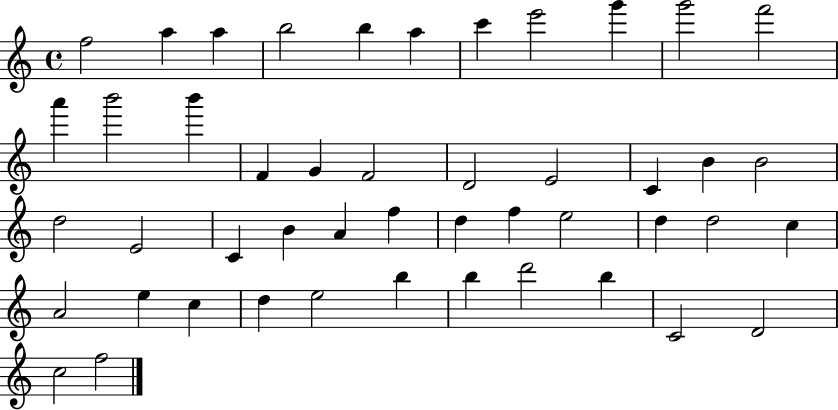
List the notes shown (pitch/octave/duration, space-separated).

F5/h A5/q A5/q B5/h B5/q A5/q C6/q E6/h G6/q G6/h F6/h A6/q B6/h B6/q F4/q G4/q F4/h D4/h E4/h C4/q B4/q B4/h D5/h E4/h C4/q B4/q A4/q F5/q D5/q F5/q E5/h D5/q D5/h C5/q A4/h E5/q C5/q D5/q E5/h B5/q B5/q D6/h B5/q C4/h D4/h C5/h F5/h